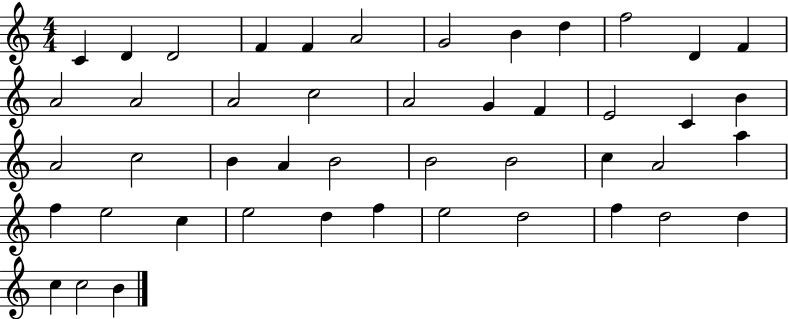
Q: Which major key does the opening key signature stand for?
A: C major